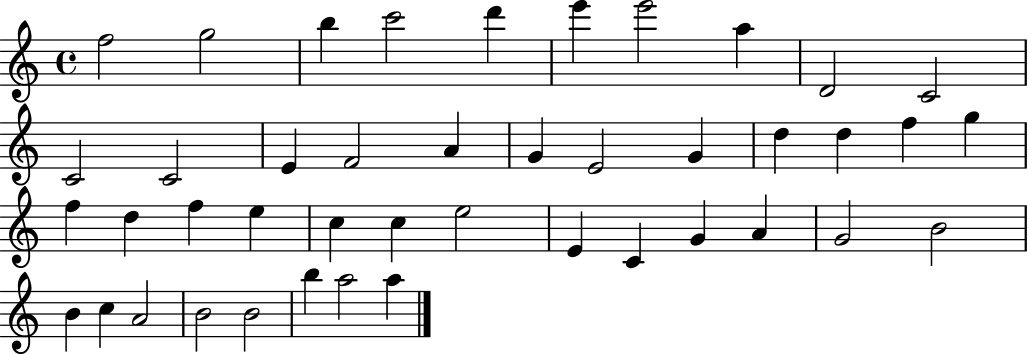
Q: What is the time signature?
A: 4/4